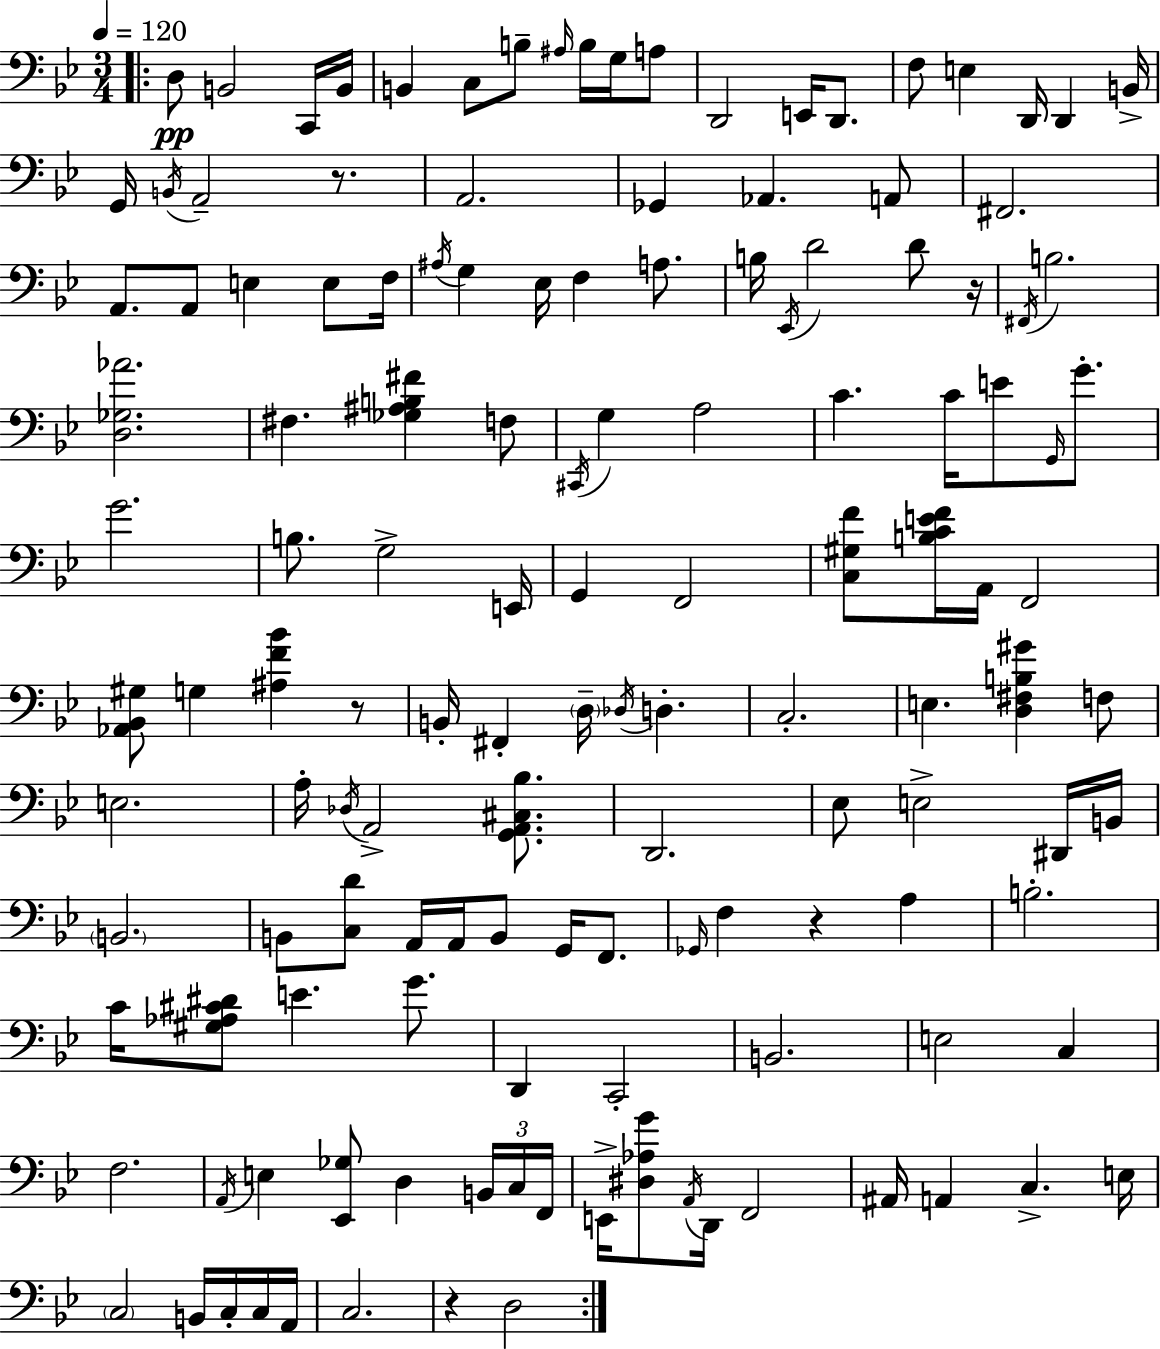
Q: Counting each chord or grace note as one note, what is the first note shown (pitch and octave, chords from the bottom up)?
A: D3